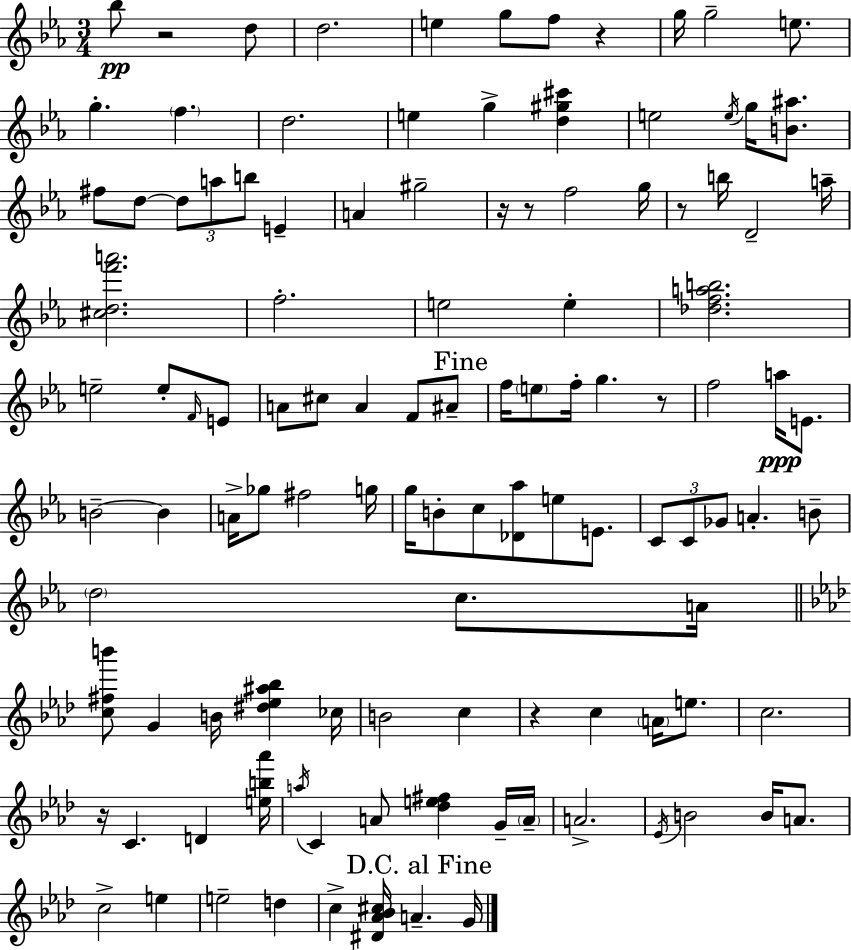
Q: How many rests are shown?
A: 8